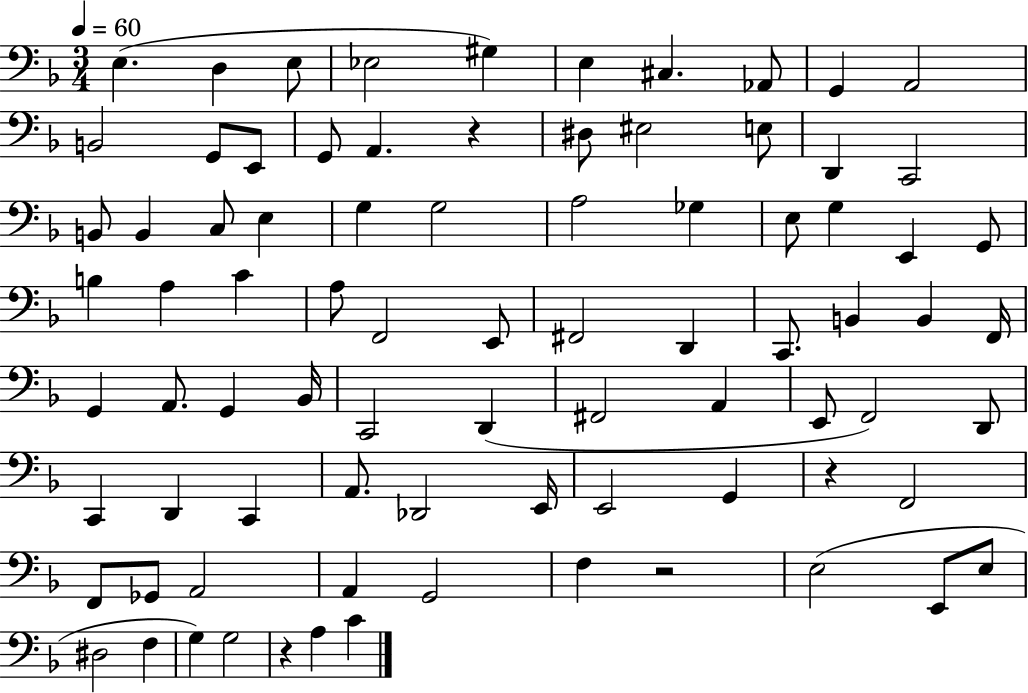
E3/q. D3/q E3/e Eb3/h G#3/q E3/q C#3/q. Ab2/e G2/q A2/h B2/h G2/e E2/e G2/e A2/q. R/q D#3/e E#3/h E3/e D2/q C2/h B2/e B2/q C3/e E3/q G3/q G3/h A3/h Gb3/q E3/e G3/q E2/q G2/e B3/q A3/q C4/q A3/e F2/h E2/e F#2/h D2/q C2/e. B2/q B2/q F2/s G2/q A2/e. G2/q Bb2/s C2/h D2/q F#2/h A2/q E2/e F2/h D2/e C2/q D2/q C2/q A2/e. Db2/h E2/s E2/h G2/q R/q F2/h F2/e Gb2/e A2/h A2/q G2/h F3/q R/h E3/h E2/e E3/e D#3/h F3/q G3/q G3/h R/q A3/q C4/q